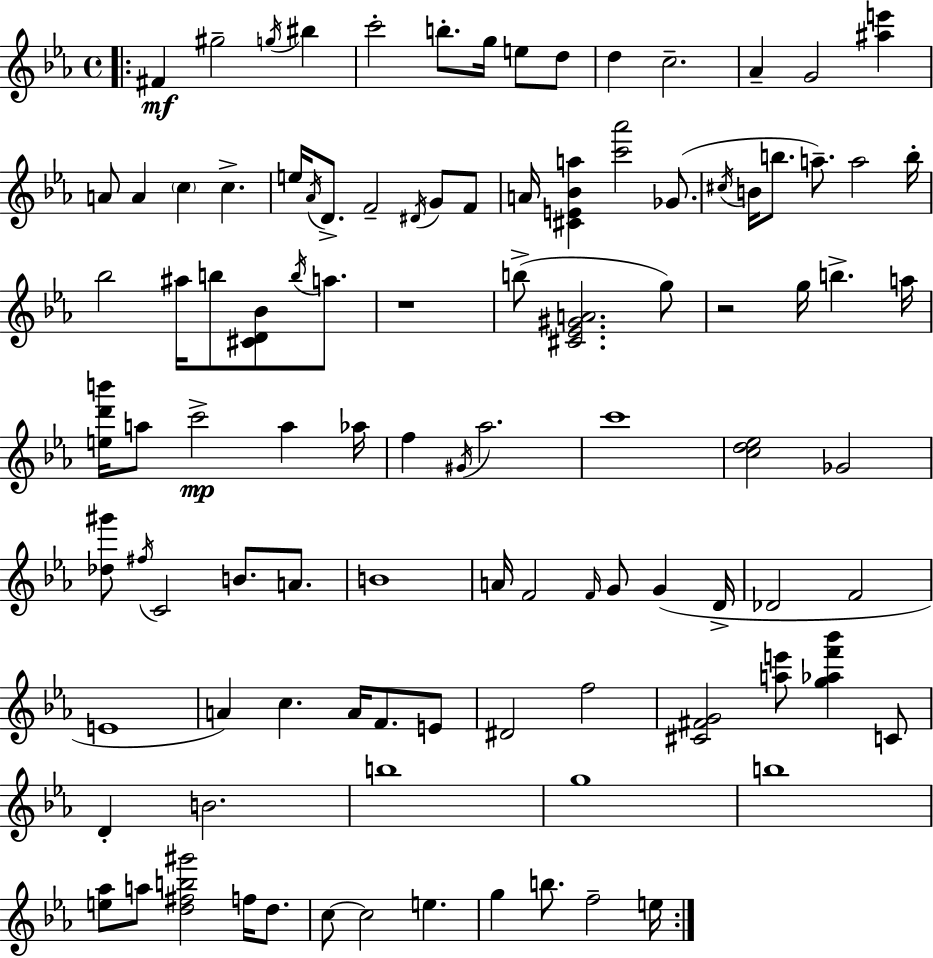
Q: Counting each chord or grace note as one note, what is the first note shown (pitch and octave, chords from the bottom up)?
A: F#4